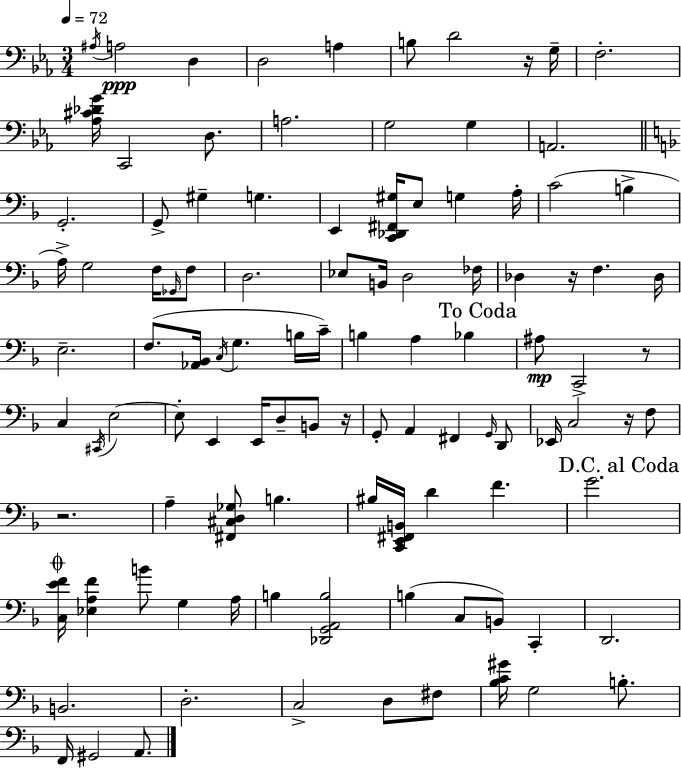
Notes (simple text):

{A#3/s} A3/h D3/q D3/h A3/q B3/e D4/h R/s G3/s F3/h. [Ab3,C#4,Db4,G4]/s C2/h D3/e. A3/h. G3/h G3/q A2/h. G2/h. G2/e G#3/q G3/q. E2/q [C2,Db2,F#2,G#3]/s E3/e G3/q A3/s C4/h B3/q A3/s G3/h F3/s {Gb2/s} F3/e D3/h. Eb3/e B2/s D3/h Fb3/s Db3/q R/s F3/q. Db3/s E3/h. F3/e. [Ab2,Bb2]/s {C3/s} G3/q. B3/s C4/s B3/q A3/q Bb3/q A#3/e C2/h R/e C3/q {C#2/s} E3/h E3/e E2/q E2/s D3/e B2/e R/s G2/e A2/q F#2/q {G2/s} D2/e Eb2/s C3/h R/s F3/e R/h. A3/q [F#2,C#3,D3,Gb3]/e B3/q. B#3/s [C2,E2,F#2,B2]/s D4/q F4/q. G4/h. [C3,E4,F4]/s [Eb3,A3,F4]/q B4/e G3/q A3/s B3/q [Db2,G2,A2,B3]/h B3/q C3/e B2/e C2/q D2/h. B2/h. D3/h. C3/h D3/e F#3/e [Bb3,C4,G#4]/s G3/h B3/e. F2/s G#2/h A2/e.